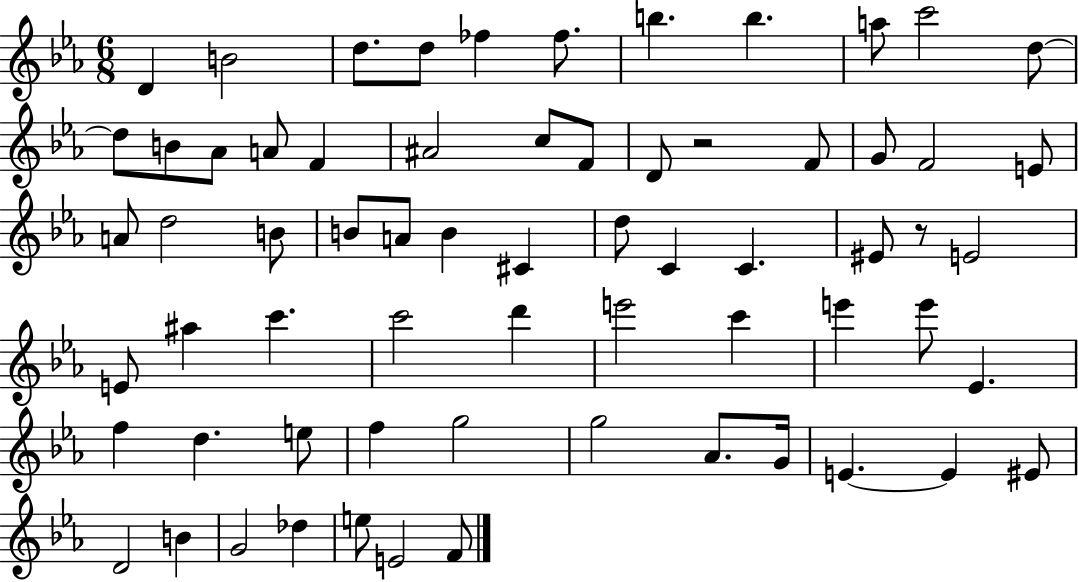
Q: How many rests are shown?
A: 2